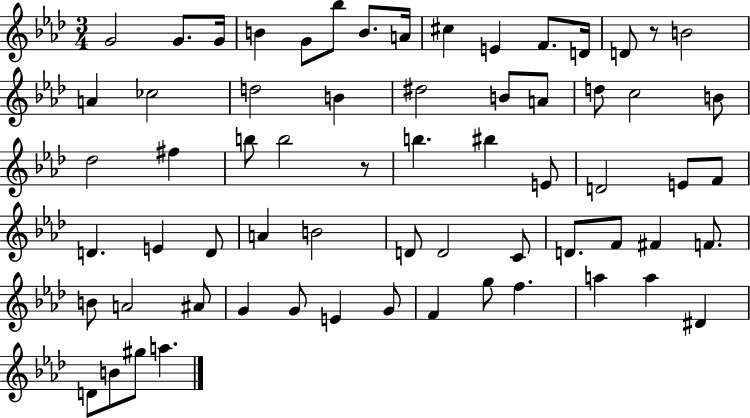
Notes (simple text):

G4/h G4/e. G4/s B4/q G4/e Bb5/e B4/e. A4/s C#5/q E4/q F4/e. D4/s D4/e R/e B4/h A4/q Cb5/h D5/h B4/q D#5/h B4/e A4/e D5/e C5/h B4/e Db5/h F#5/q B5/e B5/h R/e B5/q. B#5/q E4/e D4/h E4/e F4/e D4/q. E4/q D4/e A4/q B4/h D4/e D4/h C4/e D4/e. F4/e F#4/q F4/e. B4/e A4/h A#4/e G4/q G4/e E4/q G4/e F4/q G5/e F5/q. A5/q A5/q D#4/q D4/e B4/e G#5/e A5/q.